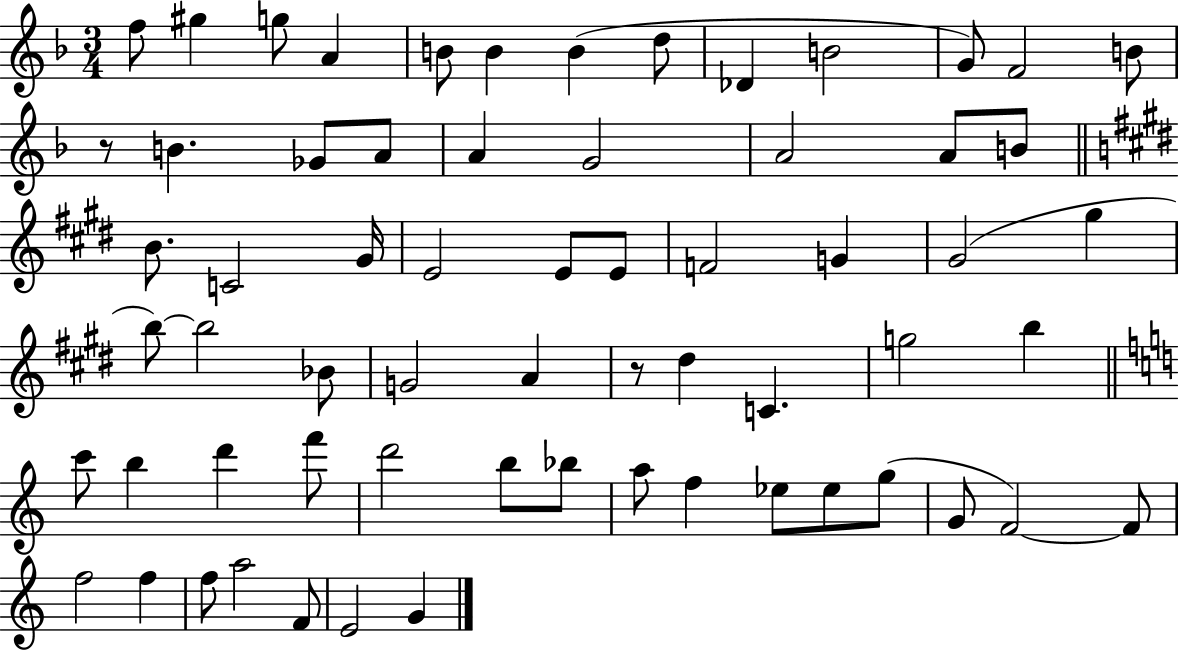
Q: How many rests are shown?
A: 2